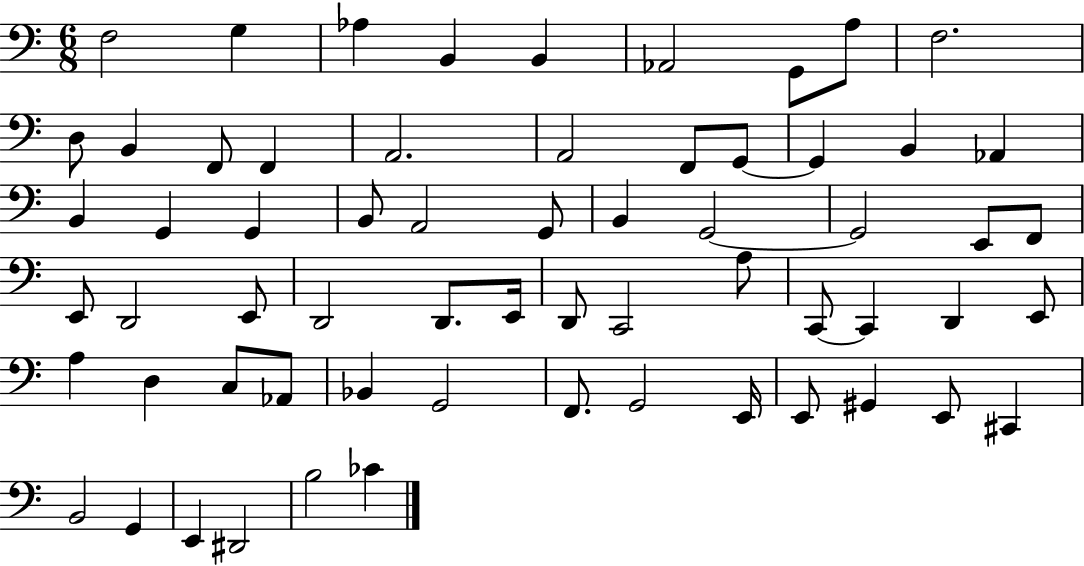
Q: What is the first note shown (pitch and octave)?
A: F3